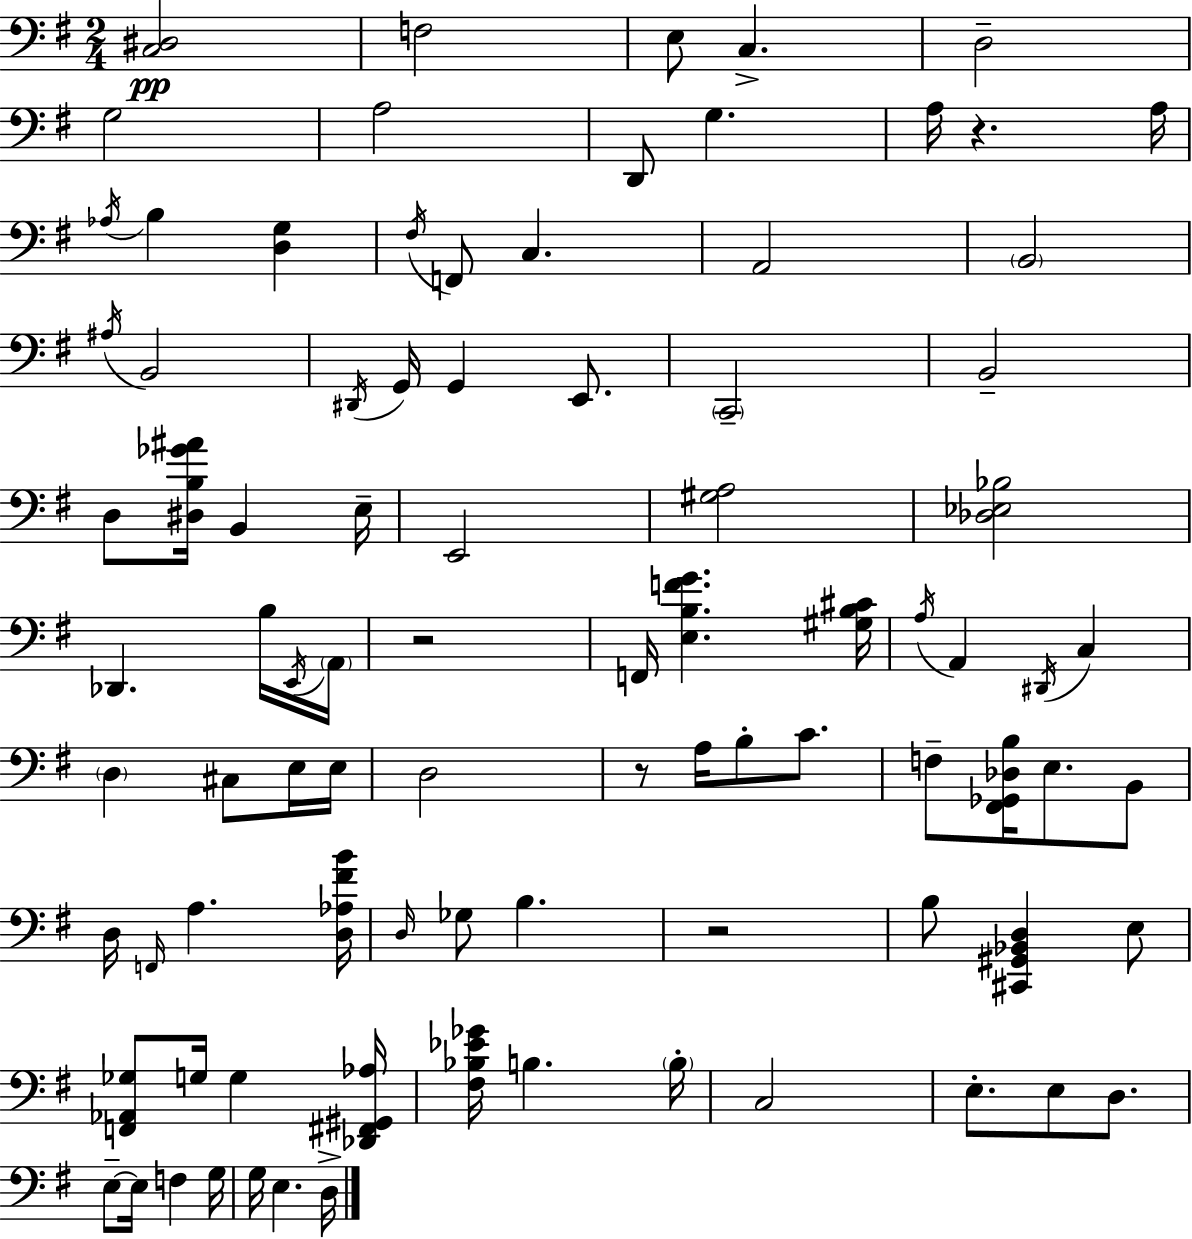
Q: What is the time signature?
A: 2/4